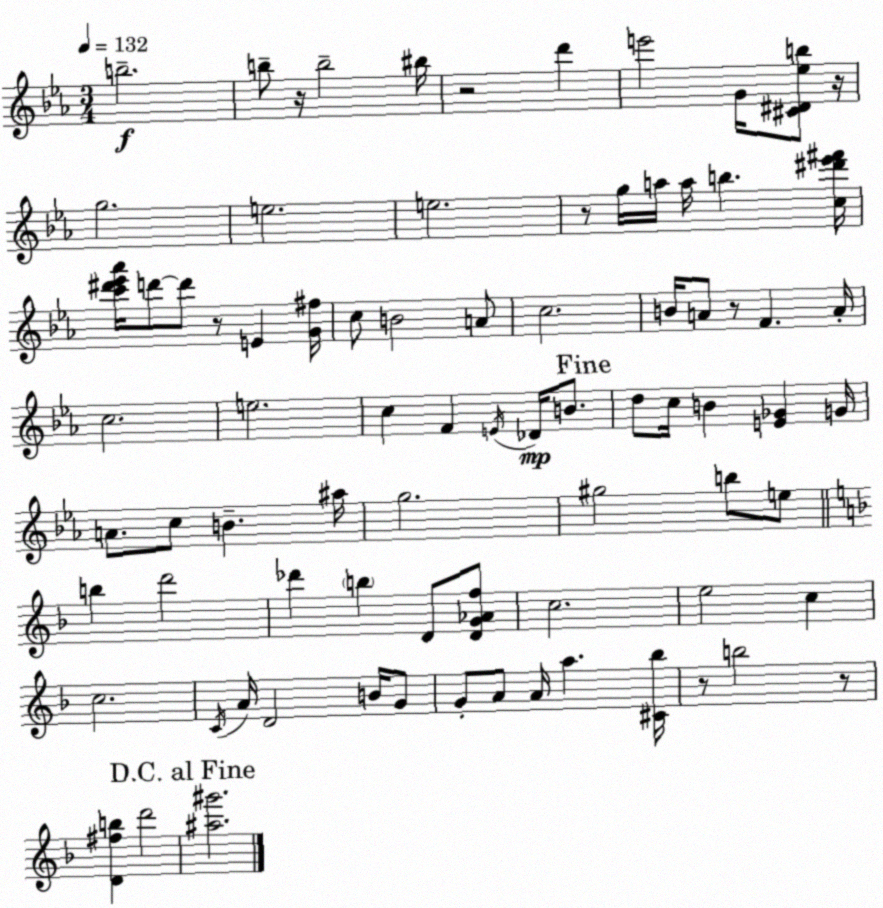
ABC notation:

X:1
T:
M:3/4
L:1/8
Q:1/4=132
K:Eb
!f!!tenuto!=b6 | !tenuto!=b z/2 !tenuto!=b4 ^b/2 | z4 d'2 | =e'4 G/2 [^C^D_e=b] z/2 |
g6 | =e6 | =e6 | z g/2 =a/2 =a/2 =b3 [c^d'e'^f']/2 |
[c'^d'e'a']/2 =d'- =d' z =E2 [G^f]/2 | c =B4 =A | c6 | =B/2 =A z F3 .=A/2 |
c6 | =e6 | c2 F2 {/=E/2} !mp!_D/2 =B3/2 "^Fine"| d c/2 =B2 [=E_G]2 =G/2 |
=A3/2 c !tenuto!=B3 ^a/2 | g6 | ^g4 =b =e ||
K:Dm
=b2 d'4 | _d'2 =b2 =D [=DG_Af] | c6 | e4 c2 |
c6 | {/C/2} A/2 D4 =B/2 G | .G A A/2 a3 [^Cb]/2 | z =b4 z |
[D^f=b]2 d'4 | [^a^g']6 "^D.C. al Fine"|]